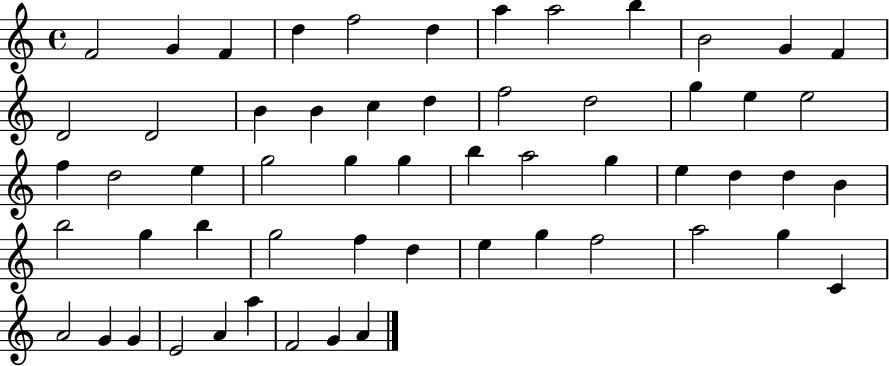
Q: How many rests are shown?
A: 0